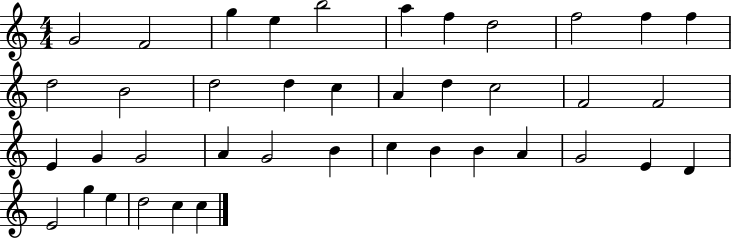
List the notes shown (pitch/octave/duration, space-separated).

G4/h F4/h G5/q E5/q B5/h A5/q F5/q D5/h F5/h F5/q F5/q D5/h B4/h D5/h D5/q C5/q A4/q D5/q C5/h F4/h F4/h E4/q G4/q G4/h A4/q G4/h B4/q C5/q B4/q B4/q A4/q G4/h E4/q D4/q E4/h G5/q E5/q D5/h C5/q C5/q